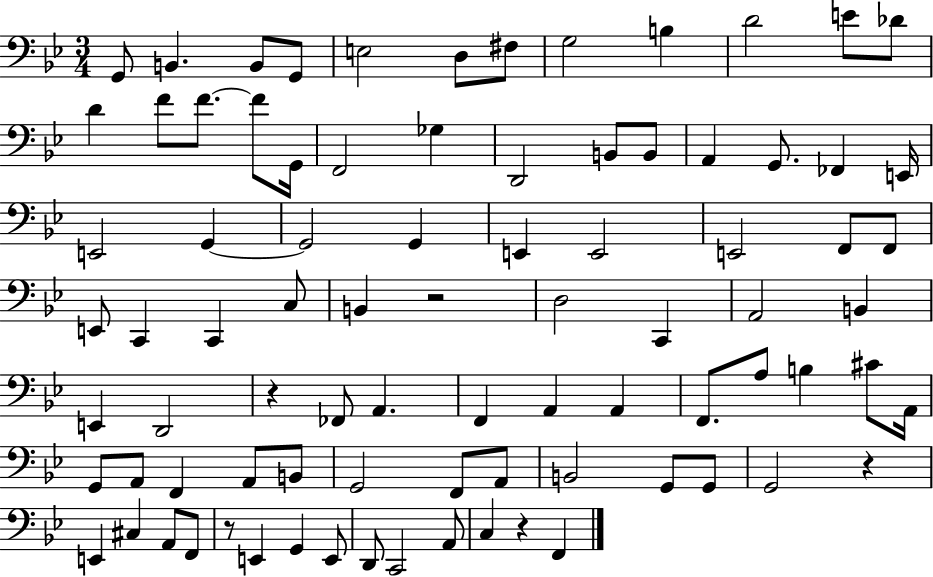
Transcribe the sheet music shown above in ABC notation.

X:1
T:
M:3/4
L:1/8
K:Bb clef=bass
G,, =B,,3 =B,, G,, | =E,4 D, ^F, | G,4 =B,2 | D4 =E _D |
D2 F F3/2- F G,,/2 | F,,4 _G,2 | D,,4 =B,, =B,, | A,,2 G,,3/2 _F,,2 =E,,/2 |
=E,,4 G,,2- | G,,4 G,,2 | =E,,2 =E,,4 | =E,,4 F,, F,, |
=E,, C,,2 C,,2 C, | =B,,2 z4 | D,4 C,,2 | A,,4 =B,,2 |
=E,,2 D,,4 | z2 _F,, A,,3 | F,,2 A,,2 A,,2 | F,,3/2 A, =B,2 ^C A,,/2 |
G,, A,, F,,2 A,, =B,, | G,,4 F,, A,, | =B,,4 G,, G,, | G,,4 z2 |
=E,,2 ^C,2 A,, F,, | z =E,,2 G,,2 =E,, | D,, C,,4 A,, | C,2 z2 F,,2 |]